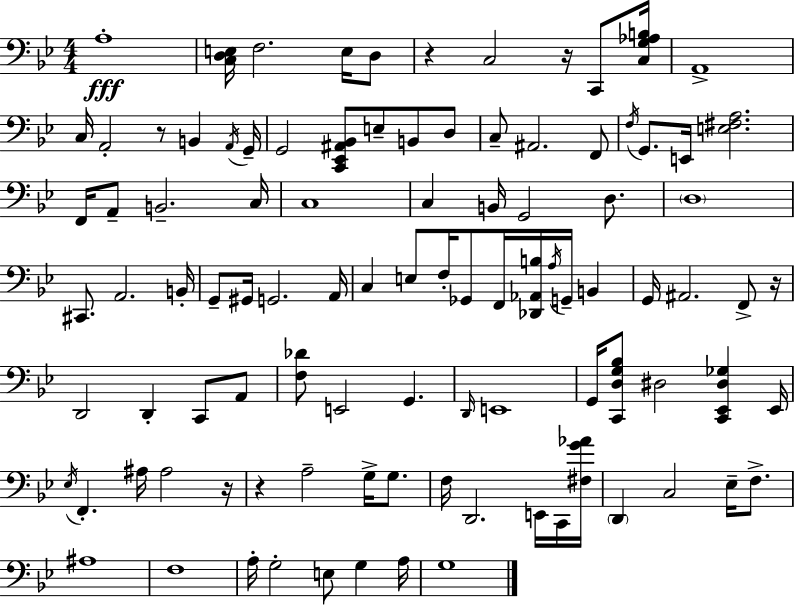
A3/w [C3,D3,E3]/s F3/h. E3/s D3/e R/q C3/h R/s C2/e [C3,G3,Ab3,B3]/s A2/w C3/s A2/h R/e B2/q {A2/s} G2/s G2/h [C2,Eb2,A#2,Bb2]/e E3/e B2/e D3/e C3/e A#2/h. F2/e {F3/s} G2/e. E2/s [E3,F#3,A3]/h. F2/s A2/e B2/h. C3/s C3/w C3/q B2/s G2/h D3/e. D3/w C#2/e. A2/h. B2/s G2/e G#2/s G2/h. A2/s C3/q E3/e F3/s Gb2/e F2/s [Db2,Ab2,B3]/s {A3/s} G2/s B2/q G2/s A#2/h. F2/e R/s D2/h D2/q C2/e A2/e [F3,Db4]/e E2/h G2/q. {D2/s} E2/w G2/s [C2,D3,G3,Bb3]/e D#3/h [C2,Eb2,D#3,Gb3]/q Eb2/s {Eb3/s} F2/q. A#3/s A#3/h R/s R/q A3/h G3/s G3/e. F3/s D2/h. E2/s C2/s [F#3,G4,Ab4]/s D2/q C3/h Eb3/s F3/e. A#3/w F3/w A3/s G3/h E3/e G3/q A3/s G3/w